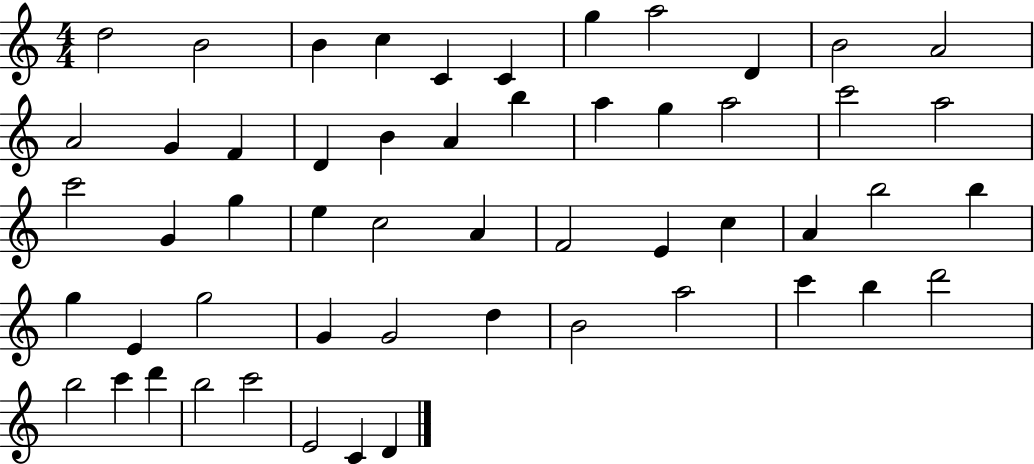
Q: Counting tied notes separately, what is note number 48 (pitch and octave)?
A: C6